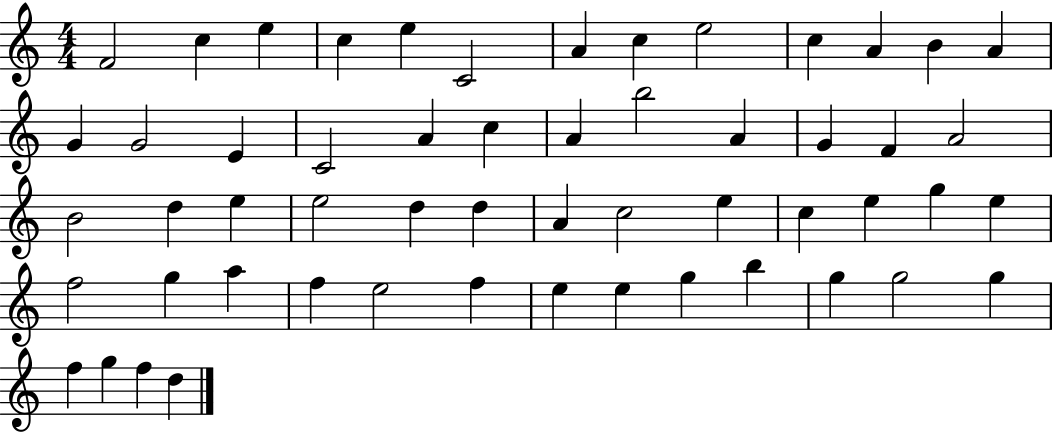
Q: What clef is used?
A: treble